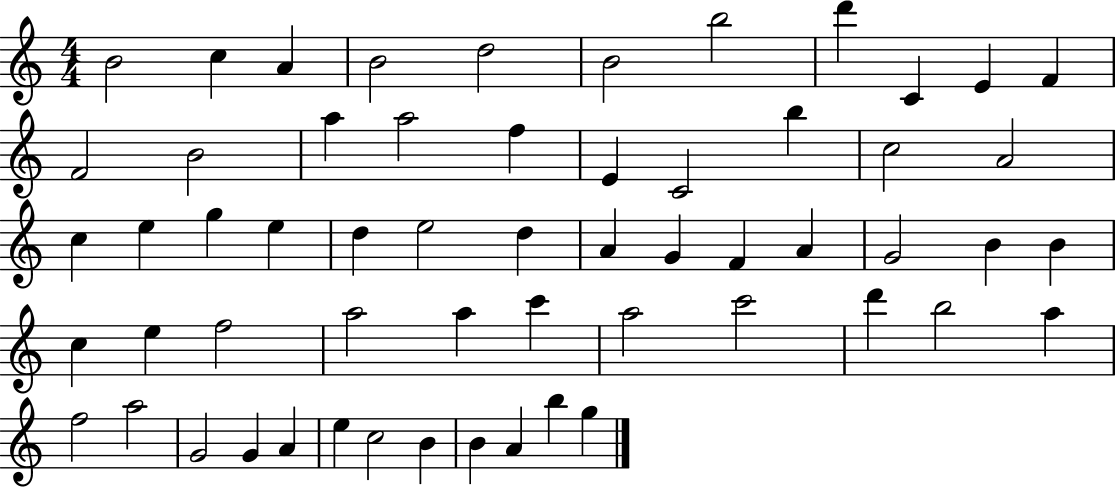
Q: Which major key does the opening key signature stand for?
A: C major